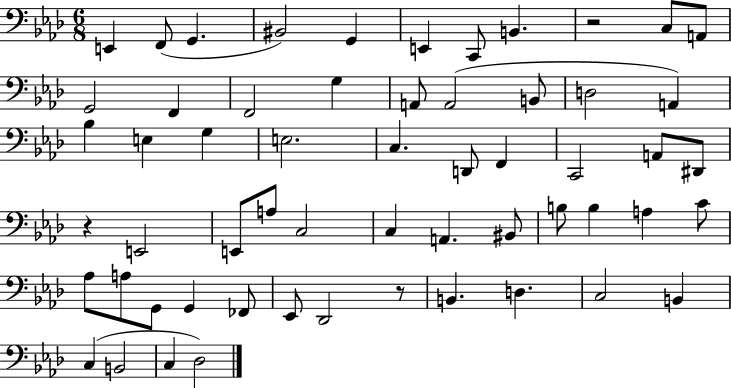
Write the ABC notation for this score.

X:1
T:
M:6/8
L:1/8
K:Ab clef=bass
=E,,2 (F,, G,,3 | ^B,,4) G,,2 | =E,,2 C,, =B,,3 | z4 C, =A,, |
G,,4 F,,2 | F,,4 G,2 | =A,, (=A,,4 =B,, | =D,4 =A,,2) |
B,2 =E,2 G,2 | =E,6 | C,3 =D,, F,,2 | C,,4 =A,, ^D,, |
z2 =E,,4 | =E,, =A, C,4 | C,2 =A,,3 ^B,, | =B, =B,2 =A,2 C |
A, =A, G,, G,,2 _F,, | E,, D,,4 z | =B,,3 =D,3 | C,4 =B,,2 |
(C,2 =B,,4 | C,2 D,4) |]